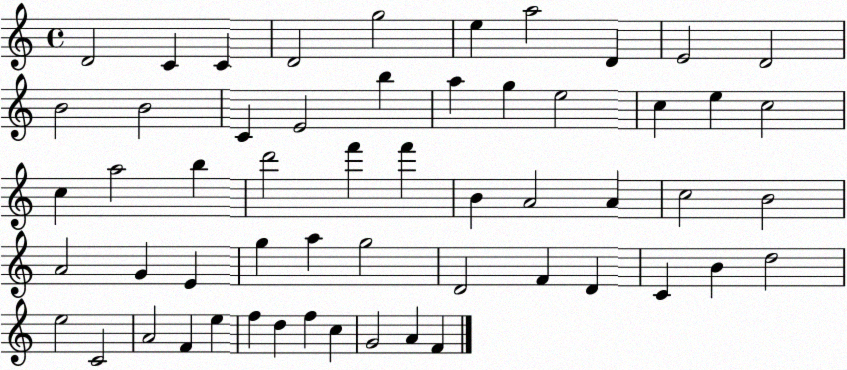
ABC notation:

X:1
T:
M:C
L:1/8
K:C
D4 C2 C2 | D4 g4 | e2 a4 D2 | E4 D4 |
B4 B4 | C2 E4 b2 | a2 g2 e4 | c2 e2 c4 |
c2 a4 b2 | d'4 f'2 f'2 | B2 A4 A2 | c4 B4 |
A4 G2 E2 | g2 a2 g4 | D4 F2 D2 | C2 B2 d4 |
e4 C4 | A4 F2 e2 | f2 d2 f2 c2 | G4 A2 F2 |]